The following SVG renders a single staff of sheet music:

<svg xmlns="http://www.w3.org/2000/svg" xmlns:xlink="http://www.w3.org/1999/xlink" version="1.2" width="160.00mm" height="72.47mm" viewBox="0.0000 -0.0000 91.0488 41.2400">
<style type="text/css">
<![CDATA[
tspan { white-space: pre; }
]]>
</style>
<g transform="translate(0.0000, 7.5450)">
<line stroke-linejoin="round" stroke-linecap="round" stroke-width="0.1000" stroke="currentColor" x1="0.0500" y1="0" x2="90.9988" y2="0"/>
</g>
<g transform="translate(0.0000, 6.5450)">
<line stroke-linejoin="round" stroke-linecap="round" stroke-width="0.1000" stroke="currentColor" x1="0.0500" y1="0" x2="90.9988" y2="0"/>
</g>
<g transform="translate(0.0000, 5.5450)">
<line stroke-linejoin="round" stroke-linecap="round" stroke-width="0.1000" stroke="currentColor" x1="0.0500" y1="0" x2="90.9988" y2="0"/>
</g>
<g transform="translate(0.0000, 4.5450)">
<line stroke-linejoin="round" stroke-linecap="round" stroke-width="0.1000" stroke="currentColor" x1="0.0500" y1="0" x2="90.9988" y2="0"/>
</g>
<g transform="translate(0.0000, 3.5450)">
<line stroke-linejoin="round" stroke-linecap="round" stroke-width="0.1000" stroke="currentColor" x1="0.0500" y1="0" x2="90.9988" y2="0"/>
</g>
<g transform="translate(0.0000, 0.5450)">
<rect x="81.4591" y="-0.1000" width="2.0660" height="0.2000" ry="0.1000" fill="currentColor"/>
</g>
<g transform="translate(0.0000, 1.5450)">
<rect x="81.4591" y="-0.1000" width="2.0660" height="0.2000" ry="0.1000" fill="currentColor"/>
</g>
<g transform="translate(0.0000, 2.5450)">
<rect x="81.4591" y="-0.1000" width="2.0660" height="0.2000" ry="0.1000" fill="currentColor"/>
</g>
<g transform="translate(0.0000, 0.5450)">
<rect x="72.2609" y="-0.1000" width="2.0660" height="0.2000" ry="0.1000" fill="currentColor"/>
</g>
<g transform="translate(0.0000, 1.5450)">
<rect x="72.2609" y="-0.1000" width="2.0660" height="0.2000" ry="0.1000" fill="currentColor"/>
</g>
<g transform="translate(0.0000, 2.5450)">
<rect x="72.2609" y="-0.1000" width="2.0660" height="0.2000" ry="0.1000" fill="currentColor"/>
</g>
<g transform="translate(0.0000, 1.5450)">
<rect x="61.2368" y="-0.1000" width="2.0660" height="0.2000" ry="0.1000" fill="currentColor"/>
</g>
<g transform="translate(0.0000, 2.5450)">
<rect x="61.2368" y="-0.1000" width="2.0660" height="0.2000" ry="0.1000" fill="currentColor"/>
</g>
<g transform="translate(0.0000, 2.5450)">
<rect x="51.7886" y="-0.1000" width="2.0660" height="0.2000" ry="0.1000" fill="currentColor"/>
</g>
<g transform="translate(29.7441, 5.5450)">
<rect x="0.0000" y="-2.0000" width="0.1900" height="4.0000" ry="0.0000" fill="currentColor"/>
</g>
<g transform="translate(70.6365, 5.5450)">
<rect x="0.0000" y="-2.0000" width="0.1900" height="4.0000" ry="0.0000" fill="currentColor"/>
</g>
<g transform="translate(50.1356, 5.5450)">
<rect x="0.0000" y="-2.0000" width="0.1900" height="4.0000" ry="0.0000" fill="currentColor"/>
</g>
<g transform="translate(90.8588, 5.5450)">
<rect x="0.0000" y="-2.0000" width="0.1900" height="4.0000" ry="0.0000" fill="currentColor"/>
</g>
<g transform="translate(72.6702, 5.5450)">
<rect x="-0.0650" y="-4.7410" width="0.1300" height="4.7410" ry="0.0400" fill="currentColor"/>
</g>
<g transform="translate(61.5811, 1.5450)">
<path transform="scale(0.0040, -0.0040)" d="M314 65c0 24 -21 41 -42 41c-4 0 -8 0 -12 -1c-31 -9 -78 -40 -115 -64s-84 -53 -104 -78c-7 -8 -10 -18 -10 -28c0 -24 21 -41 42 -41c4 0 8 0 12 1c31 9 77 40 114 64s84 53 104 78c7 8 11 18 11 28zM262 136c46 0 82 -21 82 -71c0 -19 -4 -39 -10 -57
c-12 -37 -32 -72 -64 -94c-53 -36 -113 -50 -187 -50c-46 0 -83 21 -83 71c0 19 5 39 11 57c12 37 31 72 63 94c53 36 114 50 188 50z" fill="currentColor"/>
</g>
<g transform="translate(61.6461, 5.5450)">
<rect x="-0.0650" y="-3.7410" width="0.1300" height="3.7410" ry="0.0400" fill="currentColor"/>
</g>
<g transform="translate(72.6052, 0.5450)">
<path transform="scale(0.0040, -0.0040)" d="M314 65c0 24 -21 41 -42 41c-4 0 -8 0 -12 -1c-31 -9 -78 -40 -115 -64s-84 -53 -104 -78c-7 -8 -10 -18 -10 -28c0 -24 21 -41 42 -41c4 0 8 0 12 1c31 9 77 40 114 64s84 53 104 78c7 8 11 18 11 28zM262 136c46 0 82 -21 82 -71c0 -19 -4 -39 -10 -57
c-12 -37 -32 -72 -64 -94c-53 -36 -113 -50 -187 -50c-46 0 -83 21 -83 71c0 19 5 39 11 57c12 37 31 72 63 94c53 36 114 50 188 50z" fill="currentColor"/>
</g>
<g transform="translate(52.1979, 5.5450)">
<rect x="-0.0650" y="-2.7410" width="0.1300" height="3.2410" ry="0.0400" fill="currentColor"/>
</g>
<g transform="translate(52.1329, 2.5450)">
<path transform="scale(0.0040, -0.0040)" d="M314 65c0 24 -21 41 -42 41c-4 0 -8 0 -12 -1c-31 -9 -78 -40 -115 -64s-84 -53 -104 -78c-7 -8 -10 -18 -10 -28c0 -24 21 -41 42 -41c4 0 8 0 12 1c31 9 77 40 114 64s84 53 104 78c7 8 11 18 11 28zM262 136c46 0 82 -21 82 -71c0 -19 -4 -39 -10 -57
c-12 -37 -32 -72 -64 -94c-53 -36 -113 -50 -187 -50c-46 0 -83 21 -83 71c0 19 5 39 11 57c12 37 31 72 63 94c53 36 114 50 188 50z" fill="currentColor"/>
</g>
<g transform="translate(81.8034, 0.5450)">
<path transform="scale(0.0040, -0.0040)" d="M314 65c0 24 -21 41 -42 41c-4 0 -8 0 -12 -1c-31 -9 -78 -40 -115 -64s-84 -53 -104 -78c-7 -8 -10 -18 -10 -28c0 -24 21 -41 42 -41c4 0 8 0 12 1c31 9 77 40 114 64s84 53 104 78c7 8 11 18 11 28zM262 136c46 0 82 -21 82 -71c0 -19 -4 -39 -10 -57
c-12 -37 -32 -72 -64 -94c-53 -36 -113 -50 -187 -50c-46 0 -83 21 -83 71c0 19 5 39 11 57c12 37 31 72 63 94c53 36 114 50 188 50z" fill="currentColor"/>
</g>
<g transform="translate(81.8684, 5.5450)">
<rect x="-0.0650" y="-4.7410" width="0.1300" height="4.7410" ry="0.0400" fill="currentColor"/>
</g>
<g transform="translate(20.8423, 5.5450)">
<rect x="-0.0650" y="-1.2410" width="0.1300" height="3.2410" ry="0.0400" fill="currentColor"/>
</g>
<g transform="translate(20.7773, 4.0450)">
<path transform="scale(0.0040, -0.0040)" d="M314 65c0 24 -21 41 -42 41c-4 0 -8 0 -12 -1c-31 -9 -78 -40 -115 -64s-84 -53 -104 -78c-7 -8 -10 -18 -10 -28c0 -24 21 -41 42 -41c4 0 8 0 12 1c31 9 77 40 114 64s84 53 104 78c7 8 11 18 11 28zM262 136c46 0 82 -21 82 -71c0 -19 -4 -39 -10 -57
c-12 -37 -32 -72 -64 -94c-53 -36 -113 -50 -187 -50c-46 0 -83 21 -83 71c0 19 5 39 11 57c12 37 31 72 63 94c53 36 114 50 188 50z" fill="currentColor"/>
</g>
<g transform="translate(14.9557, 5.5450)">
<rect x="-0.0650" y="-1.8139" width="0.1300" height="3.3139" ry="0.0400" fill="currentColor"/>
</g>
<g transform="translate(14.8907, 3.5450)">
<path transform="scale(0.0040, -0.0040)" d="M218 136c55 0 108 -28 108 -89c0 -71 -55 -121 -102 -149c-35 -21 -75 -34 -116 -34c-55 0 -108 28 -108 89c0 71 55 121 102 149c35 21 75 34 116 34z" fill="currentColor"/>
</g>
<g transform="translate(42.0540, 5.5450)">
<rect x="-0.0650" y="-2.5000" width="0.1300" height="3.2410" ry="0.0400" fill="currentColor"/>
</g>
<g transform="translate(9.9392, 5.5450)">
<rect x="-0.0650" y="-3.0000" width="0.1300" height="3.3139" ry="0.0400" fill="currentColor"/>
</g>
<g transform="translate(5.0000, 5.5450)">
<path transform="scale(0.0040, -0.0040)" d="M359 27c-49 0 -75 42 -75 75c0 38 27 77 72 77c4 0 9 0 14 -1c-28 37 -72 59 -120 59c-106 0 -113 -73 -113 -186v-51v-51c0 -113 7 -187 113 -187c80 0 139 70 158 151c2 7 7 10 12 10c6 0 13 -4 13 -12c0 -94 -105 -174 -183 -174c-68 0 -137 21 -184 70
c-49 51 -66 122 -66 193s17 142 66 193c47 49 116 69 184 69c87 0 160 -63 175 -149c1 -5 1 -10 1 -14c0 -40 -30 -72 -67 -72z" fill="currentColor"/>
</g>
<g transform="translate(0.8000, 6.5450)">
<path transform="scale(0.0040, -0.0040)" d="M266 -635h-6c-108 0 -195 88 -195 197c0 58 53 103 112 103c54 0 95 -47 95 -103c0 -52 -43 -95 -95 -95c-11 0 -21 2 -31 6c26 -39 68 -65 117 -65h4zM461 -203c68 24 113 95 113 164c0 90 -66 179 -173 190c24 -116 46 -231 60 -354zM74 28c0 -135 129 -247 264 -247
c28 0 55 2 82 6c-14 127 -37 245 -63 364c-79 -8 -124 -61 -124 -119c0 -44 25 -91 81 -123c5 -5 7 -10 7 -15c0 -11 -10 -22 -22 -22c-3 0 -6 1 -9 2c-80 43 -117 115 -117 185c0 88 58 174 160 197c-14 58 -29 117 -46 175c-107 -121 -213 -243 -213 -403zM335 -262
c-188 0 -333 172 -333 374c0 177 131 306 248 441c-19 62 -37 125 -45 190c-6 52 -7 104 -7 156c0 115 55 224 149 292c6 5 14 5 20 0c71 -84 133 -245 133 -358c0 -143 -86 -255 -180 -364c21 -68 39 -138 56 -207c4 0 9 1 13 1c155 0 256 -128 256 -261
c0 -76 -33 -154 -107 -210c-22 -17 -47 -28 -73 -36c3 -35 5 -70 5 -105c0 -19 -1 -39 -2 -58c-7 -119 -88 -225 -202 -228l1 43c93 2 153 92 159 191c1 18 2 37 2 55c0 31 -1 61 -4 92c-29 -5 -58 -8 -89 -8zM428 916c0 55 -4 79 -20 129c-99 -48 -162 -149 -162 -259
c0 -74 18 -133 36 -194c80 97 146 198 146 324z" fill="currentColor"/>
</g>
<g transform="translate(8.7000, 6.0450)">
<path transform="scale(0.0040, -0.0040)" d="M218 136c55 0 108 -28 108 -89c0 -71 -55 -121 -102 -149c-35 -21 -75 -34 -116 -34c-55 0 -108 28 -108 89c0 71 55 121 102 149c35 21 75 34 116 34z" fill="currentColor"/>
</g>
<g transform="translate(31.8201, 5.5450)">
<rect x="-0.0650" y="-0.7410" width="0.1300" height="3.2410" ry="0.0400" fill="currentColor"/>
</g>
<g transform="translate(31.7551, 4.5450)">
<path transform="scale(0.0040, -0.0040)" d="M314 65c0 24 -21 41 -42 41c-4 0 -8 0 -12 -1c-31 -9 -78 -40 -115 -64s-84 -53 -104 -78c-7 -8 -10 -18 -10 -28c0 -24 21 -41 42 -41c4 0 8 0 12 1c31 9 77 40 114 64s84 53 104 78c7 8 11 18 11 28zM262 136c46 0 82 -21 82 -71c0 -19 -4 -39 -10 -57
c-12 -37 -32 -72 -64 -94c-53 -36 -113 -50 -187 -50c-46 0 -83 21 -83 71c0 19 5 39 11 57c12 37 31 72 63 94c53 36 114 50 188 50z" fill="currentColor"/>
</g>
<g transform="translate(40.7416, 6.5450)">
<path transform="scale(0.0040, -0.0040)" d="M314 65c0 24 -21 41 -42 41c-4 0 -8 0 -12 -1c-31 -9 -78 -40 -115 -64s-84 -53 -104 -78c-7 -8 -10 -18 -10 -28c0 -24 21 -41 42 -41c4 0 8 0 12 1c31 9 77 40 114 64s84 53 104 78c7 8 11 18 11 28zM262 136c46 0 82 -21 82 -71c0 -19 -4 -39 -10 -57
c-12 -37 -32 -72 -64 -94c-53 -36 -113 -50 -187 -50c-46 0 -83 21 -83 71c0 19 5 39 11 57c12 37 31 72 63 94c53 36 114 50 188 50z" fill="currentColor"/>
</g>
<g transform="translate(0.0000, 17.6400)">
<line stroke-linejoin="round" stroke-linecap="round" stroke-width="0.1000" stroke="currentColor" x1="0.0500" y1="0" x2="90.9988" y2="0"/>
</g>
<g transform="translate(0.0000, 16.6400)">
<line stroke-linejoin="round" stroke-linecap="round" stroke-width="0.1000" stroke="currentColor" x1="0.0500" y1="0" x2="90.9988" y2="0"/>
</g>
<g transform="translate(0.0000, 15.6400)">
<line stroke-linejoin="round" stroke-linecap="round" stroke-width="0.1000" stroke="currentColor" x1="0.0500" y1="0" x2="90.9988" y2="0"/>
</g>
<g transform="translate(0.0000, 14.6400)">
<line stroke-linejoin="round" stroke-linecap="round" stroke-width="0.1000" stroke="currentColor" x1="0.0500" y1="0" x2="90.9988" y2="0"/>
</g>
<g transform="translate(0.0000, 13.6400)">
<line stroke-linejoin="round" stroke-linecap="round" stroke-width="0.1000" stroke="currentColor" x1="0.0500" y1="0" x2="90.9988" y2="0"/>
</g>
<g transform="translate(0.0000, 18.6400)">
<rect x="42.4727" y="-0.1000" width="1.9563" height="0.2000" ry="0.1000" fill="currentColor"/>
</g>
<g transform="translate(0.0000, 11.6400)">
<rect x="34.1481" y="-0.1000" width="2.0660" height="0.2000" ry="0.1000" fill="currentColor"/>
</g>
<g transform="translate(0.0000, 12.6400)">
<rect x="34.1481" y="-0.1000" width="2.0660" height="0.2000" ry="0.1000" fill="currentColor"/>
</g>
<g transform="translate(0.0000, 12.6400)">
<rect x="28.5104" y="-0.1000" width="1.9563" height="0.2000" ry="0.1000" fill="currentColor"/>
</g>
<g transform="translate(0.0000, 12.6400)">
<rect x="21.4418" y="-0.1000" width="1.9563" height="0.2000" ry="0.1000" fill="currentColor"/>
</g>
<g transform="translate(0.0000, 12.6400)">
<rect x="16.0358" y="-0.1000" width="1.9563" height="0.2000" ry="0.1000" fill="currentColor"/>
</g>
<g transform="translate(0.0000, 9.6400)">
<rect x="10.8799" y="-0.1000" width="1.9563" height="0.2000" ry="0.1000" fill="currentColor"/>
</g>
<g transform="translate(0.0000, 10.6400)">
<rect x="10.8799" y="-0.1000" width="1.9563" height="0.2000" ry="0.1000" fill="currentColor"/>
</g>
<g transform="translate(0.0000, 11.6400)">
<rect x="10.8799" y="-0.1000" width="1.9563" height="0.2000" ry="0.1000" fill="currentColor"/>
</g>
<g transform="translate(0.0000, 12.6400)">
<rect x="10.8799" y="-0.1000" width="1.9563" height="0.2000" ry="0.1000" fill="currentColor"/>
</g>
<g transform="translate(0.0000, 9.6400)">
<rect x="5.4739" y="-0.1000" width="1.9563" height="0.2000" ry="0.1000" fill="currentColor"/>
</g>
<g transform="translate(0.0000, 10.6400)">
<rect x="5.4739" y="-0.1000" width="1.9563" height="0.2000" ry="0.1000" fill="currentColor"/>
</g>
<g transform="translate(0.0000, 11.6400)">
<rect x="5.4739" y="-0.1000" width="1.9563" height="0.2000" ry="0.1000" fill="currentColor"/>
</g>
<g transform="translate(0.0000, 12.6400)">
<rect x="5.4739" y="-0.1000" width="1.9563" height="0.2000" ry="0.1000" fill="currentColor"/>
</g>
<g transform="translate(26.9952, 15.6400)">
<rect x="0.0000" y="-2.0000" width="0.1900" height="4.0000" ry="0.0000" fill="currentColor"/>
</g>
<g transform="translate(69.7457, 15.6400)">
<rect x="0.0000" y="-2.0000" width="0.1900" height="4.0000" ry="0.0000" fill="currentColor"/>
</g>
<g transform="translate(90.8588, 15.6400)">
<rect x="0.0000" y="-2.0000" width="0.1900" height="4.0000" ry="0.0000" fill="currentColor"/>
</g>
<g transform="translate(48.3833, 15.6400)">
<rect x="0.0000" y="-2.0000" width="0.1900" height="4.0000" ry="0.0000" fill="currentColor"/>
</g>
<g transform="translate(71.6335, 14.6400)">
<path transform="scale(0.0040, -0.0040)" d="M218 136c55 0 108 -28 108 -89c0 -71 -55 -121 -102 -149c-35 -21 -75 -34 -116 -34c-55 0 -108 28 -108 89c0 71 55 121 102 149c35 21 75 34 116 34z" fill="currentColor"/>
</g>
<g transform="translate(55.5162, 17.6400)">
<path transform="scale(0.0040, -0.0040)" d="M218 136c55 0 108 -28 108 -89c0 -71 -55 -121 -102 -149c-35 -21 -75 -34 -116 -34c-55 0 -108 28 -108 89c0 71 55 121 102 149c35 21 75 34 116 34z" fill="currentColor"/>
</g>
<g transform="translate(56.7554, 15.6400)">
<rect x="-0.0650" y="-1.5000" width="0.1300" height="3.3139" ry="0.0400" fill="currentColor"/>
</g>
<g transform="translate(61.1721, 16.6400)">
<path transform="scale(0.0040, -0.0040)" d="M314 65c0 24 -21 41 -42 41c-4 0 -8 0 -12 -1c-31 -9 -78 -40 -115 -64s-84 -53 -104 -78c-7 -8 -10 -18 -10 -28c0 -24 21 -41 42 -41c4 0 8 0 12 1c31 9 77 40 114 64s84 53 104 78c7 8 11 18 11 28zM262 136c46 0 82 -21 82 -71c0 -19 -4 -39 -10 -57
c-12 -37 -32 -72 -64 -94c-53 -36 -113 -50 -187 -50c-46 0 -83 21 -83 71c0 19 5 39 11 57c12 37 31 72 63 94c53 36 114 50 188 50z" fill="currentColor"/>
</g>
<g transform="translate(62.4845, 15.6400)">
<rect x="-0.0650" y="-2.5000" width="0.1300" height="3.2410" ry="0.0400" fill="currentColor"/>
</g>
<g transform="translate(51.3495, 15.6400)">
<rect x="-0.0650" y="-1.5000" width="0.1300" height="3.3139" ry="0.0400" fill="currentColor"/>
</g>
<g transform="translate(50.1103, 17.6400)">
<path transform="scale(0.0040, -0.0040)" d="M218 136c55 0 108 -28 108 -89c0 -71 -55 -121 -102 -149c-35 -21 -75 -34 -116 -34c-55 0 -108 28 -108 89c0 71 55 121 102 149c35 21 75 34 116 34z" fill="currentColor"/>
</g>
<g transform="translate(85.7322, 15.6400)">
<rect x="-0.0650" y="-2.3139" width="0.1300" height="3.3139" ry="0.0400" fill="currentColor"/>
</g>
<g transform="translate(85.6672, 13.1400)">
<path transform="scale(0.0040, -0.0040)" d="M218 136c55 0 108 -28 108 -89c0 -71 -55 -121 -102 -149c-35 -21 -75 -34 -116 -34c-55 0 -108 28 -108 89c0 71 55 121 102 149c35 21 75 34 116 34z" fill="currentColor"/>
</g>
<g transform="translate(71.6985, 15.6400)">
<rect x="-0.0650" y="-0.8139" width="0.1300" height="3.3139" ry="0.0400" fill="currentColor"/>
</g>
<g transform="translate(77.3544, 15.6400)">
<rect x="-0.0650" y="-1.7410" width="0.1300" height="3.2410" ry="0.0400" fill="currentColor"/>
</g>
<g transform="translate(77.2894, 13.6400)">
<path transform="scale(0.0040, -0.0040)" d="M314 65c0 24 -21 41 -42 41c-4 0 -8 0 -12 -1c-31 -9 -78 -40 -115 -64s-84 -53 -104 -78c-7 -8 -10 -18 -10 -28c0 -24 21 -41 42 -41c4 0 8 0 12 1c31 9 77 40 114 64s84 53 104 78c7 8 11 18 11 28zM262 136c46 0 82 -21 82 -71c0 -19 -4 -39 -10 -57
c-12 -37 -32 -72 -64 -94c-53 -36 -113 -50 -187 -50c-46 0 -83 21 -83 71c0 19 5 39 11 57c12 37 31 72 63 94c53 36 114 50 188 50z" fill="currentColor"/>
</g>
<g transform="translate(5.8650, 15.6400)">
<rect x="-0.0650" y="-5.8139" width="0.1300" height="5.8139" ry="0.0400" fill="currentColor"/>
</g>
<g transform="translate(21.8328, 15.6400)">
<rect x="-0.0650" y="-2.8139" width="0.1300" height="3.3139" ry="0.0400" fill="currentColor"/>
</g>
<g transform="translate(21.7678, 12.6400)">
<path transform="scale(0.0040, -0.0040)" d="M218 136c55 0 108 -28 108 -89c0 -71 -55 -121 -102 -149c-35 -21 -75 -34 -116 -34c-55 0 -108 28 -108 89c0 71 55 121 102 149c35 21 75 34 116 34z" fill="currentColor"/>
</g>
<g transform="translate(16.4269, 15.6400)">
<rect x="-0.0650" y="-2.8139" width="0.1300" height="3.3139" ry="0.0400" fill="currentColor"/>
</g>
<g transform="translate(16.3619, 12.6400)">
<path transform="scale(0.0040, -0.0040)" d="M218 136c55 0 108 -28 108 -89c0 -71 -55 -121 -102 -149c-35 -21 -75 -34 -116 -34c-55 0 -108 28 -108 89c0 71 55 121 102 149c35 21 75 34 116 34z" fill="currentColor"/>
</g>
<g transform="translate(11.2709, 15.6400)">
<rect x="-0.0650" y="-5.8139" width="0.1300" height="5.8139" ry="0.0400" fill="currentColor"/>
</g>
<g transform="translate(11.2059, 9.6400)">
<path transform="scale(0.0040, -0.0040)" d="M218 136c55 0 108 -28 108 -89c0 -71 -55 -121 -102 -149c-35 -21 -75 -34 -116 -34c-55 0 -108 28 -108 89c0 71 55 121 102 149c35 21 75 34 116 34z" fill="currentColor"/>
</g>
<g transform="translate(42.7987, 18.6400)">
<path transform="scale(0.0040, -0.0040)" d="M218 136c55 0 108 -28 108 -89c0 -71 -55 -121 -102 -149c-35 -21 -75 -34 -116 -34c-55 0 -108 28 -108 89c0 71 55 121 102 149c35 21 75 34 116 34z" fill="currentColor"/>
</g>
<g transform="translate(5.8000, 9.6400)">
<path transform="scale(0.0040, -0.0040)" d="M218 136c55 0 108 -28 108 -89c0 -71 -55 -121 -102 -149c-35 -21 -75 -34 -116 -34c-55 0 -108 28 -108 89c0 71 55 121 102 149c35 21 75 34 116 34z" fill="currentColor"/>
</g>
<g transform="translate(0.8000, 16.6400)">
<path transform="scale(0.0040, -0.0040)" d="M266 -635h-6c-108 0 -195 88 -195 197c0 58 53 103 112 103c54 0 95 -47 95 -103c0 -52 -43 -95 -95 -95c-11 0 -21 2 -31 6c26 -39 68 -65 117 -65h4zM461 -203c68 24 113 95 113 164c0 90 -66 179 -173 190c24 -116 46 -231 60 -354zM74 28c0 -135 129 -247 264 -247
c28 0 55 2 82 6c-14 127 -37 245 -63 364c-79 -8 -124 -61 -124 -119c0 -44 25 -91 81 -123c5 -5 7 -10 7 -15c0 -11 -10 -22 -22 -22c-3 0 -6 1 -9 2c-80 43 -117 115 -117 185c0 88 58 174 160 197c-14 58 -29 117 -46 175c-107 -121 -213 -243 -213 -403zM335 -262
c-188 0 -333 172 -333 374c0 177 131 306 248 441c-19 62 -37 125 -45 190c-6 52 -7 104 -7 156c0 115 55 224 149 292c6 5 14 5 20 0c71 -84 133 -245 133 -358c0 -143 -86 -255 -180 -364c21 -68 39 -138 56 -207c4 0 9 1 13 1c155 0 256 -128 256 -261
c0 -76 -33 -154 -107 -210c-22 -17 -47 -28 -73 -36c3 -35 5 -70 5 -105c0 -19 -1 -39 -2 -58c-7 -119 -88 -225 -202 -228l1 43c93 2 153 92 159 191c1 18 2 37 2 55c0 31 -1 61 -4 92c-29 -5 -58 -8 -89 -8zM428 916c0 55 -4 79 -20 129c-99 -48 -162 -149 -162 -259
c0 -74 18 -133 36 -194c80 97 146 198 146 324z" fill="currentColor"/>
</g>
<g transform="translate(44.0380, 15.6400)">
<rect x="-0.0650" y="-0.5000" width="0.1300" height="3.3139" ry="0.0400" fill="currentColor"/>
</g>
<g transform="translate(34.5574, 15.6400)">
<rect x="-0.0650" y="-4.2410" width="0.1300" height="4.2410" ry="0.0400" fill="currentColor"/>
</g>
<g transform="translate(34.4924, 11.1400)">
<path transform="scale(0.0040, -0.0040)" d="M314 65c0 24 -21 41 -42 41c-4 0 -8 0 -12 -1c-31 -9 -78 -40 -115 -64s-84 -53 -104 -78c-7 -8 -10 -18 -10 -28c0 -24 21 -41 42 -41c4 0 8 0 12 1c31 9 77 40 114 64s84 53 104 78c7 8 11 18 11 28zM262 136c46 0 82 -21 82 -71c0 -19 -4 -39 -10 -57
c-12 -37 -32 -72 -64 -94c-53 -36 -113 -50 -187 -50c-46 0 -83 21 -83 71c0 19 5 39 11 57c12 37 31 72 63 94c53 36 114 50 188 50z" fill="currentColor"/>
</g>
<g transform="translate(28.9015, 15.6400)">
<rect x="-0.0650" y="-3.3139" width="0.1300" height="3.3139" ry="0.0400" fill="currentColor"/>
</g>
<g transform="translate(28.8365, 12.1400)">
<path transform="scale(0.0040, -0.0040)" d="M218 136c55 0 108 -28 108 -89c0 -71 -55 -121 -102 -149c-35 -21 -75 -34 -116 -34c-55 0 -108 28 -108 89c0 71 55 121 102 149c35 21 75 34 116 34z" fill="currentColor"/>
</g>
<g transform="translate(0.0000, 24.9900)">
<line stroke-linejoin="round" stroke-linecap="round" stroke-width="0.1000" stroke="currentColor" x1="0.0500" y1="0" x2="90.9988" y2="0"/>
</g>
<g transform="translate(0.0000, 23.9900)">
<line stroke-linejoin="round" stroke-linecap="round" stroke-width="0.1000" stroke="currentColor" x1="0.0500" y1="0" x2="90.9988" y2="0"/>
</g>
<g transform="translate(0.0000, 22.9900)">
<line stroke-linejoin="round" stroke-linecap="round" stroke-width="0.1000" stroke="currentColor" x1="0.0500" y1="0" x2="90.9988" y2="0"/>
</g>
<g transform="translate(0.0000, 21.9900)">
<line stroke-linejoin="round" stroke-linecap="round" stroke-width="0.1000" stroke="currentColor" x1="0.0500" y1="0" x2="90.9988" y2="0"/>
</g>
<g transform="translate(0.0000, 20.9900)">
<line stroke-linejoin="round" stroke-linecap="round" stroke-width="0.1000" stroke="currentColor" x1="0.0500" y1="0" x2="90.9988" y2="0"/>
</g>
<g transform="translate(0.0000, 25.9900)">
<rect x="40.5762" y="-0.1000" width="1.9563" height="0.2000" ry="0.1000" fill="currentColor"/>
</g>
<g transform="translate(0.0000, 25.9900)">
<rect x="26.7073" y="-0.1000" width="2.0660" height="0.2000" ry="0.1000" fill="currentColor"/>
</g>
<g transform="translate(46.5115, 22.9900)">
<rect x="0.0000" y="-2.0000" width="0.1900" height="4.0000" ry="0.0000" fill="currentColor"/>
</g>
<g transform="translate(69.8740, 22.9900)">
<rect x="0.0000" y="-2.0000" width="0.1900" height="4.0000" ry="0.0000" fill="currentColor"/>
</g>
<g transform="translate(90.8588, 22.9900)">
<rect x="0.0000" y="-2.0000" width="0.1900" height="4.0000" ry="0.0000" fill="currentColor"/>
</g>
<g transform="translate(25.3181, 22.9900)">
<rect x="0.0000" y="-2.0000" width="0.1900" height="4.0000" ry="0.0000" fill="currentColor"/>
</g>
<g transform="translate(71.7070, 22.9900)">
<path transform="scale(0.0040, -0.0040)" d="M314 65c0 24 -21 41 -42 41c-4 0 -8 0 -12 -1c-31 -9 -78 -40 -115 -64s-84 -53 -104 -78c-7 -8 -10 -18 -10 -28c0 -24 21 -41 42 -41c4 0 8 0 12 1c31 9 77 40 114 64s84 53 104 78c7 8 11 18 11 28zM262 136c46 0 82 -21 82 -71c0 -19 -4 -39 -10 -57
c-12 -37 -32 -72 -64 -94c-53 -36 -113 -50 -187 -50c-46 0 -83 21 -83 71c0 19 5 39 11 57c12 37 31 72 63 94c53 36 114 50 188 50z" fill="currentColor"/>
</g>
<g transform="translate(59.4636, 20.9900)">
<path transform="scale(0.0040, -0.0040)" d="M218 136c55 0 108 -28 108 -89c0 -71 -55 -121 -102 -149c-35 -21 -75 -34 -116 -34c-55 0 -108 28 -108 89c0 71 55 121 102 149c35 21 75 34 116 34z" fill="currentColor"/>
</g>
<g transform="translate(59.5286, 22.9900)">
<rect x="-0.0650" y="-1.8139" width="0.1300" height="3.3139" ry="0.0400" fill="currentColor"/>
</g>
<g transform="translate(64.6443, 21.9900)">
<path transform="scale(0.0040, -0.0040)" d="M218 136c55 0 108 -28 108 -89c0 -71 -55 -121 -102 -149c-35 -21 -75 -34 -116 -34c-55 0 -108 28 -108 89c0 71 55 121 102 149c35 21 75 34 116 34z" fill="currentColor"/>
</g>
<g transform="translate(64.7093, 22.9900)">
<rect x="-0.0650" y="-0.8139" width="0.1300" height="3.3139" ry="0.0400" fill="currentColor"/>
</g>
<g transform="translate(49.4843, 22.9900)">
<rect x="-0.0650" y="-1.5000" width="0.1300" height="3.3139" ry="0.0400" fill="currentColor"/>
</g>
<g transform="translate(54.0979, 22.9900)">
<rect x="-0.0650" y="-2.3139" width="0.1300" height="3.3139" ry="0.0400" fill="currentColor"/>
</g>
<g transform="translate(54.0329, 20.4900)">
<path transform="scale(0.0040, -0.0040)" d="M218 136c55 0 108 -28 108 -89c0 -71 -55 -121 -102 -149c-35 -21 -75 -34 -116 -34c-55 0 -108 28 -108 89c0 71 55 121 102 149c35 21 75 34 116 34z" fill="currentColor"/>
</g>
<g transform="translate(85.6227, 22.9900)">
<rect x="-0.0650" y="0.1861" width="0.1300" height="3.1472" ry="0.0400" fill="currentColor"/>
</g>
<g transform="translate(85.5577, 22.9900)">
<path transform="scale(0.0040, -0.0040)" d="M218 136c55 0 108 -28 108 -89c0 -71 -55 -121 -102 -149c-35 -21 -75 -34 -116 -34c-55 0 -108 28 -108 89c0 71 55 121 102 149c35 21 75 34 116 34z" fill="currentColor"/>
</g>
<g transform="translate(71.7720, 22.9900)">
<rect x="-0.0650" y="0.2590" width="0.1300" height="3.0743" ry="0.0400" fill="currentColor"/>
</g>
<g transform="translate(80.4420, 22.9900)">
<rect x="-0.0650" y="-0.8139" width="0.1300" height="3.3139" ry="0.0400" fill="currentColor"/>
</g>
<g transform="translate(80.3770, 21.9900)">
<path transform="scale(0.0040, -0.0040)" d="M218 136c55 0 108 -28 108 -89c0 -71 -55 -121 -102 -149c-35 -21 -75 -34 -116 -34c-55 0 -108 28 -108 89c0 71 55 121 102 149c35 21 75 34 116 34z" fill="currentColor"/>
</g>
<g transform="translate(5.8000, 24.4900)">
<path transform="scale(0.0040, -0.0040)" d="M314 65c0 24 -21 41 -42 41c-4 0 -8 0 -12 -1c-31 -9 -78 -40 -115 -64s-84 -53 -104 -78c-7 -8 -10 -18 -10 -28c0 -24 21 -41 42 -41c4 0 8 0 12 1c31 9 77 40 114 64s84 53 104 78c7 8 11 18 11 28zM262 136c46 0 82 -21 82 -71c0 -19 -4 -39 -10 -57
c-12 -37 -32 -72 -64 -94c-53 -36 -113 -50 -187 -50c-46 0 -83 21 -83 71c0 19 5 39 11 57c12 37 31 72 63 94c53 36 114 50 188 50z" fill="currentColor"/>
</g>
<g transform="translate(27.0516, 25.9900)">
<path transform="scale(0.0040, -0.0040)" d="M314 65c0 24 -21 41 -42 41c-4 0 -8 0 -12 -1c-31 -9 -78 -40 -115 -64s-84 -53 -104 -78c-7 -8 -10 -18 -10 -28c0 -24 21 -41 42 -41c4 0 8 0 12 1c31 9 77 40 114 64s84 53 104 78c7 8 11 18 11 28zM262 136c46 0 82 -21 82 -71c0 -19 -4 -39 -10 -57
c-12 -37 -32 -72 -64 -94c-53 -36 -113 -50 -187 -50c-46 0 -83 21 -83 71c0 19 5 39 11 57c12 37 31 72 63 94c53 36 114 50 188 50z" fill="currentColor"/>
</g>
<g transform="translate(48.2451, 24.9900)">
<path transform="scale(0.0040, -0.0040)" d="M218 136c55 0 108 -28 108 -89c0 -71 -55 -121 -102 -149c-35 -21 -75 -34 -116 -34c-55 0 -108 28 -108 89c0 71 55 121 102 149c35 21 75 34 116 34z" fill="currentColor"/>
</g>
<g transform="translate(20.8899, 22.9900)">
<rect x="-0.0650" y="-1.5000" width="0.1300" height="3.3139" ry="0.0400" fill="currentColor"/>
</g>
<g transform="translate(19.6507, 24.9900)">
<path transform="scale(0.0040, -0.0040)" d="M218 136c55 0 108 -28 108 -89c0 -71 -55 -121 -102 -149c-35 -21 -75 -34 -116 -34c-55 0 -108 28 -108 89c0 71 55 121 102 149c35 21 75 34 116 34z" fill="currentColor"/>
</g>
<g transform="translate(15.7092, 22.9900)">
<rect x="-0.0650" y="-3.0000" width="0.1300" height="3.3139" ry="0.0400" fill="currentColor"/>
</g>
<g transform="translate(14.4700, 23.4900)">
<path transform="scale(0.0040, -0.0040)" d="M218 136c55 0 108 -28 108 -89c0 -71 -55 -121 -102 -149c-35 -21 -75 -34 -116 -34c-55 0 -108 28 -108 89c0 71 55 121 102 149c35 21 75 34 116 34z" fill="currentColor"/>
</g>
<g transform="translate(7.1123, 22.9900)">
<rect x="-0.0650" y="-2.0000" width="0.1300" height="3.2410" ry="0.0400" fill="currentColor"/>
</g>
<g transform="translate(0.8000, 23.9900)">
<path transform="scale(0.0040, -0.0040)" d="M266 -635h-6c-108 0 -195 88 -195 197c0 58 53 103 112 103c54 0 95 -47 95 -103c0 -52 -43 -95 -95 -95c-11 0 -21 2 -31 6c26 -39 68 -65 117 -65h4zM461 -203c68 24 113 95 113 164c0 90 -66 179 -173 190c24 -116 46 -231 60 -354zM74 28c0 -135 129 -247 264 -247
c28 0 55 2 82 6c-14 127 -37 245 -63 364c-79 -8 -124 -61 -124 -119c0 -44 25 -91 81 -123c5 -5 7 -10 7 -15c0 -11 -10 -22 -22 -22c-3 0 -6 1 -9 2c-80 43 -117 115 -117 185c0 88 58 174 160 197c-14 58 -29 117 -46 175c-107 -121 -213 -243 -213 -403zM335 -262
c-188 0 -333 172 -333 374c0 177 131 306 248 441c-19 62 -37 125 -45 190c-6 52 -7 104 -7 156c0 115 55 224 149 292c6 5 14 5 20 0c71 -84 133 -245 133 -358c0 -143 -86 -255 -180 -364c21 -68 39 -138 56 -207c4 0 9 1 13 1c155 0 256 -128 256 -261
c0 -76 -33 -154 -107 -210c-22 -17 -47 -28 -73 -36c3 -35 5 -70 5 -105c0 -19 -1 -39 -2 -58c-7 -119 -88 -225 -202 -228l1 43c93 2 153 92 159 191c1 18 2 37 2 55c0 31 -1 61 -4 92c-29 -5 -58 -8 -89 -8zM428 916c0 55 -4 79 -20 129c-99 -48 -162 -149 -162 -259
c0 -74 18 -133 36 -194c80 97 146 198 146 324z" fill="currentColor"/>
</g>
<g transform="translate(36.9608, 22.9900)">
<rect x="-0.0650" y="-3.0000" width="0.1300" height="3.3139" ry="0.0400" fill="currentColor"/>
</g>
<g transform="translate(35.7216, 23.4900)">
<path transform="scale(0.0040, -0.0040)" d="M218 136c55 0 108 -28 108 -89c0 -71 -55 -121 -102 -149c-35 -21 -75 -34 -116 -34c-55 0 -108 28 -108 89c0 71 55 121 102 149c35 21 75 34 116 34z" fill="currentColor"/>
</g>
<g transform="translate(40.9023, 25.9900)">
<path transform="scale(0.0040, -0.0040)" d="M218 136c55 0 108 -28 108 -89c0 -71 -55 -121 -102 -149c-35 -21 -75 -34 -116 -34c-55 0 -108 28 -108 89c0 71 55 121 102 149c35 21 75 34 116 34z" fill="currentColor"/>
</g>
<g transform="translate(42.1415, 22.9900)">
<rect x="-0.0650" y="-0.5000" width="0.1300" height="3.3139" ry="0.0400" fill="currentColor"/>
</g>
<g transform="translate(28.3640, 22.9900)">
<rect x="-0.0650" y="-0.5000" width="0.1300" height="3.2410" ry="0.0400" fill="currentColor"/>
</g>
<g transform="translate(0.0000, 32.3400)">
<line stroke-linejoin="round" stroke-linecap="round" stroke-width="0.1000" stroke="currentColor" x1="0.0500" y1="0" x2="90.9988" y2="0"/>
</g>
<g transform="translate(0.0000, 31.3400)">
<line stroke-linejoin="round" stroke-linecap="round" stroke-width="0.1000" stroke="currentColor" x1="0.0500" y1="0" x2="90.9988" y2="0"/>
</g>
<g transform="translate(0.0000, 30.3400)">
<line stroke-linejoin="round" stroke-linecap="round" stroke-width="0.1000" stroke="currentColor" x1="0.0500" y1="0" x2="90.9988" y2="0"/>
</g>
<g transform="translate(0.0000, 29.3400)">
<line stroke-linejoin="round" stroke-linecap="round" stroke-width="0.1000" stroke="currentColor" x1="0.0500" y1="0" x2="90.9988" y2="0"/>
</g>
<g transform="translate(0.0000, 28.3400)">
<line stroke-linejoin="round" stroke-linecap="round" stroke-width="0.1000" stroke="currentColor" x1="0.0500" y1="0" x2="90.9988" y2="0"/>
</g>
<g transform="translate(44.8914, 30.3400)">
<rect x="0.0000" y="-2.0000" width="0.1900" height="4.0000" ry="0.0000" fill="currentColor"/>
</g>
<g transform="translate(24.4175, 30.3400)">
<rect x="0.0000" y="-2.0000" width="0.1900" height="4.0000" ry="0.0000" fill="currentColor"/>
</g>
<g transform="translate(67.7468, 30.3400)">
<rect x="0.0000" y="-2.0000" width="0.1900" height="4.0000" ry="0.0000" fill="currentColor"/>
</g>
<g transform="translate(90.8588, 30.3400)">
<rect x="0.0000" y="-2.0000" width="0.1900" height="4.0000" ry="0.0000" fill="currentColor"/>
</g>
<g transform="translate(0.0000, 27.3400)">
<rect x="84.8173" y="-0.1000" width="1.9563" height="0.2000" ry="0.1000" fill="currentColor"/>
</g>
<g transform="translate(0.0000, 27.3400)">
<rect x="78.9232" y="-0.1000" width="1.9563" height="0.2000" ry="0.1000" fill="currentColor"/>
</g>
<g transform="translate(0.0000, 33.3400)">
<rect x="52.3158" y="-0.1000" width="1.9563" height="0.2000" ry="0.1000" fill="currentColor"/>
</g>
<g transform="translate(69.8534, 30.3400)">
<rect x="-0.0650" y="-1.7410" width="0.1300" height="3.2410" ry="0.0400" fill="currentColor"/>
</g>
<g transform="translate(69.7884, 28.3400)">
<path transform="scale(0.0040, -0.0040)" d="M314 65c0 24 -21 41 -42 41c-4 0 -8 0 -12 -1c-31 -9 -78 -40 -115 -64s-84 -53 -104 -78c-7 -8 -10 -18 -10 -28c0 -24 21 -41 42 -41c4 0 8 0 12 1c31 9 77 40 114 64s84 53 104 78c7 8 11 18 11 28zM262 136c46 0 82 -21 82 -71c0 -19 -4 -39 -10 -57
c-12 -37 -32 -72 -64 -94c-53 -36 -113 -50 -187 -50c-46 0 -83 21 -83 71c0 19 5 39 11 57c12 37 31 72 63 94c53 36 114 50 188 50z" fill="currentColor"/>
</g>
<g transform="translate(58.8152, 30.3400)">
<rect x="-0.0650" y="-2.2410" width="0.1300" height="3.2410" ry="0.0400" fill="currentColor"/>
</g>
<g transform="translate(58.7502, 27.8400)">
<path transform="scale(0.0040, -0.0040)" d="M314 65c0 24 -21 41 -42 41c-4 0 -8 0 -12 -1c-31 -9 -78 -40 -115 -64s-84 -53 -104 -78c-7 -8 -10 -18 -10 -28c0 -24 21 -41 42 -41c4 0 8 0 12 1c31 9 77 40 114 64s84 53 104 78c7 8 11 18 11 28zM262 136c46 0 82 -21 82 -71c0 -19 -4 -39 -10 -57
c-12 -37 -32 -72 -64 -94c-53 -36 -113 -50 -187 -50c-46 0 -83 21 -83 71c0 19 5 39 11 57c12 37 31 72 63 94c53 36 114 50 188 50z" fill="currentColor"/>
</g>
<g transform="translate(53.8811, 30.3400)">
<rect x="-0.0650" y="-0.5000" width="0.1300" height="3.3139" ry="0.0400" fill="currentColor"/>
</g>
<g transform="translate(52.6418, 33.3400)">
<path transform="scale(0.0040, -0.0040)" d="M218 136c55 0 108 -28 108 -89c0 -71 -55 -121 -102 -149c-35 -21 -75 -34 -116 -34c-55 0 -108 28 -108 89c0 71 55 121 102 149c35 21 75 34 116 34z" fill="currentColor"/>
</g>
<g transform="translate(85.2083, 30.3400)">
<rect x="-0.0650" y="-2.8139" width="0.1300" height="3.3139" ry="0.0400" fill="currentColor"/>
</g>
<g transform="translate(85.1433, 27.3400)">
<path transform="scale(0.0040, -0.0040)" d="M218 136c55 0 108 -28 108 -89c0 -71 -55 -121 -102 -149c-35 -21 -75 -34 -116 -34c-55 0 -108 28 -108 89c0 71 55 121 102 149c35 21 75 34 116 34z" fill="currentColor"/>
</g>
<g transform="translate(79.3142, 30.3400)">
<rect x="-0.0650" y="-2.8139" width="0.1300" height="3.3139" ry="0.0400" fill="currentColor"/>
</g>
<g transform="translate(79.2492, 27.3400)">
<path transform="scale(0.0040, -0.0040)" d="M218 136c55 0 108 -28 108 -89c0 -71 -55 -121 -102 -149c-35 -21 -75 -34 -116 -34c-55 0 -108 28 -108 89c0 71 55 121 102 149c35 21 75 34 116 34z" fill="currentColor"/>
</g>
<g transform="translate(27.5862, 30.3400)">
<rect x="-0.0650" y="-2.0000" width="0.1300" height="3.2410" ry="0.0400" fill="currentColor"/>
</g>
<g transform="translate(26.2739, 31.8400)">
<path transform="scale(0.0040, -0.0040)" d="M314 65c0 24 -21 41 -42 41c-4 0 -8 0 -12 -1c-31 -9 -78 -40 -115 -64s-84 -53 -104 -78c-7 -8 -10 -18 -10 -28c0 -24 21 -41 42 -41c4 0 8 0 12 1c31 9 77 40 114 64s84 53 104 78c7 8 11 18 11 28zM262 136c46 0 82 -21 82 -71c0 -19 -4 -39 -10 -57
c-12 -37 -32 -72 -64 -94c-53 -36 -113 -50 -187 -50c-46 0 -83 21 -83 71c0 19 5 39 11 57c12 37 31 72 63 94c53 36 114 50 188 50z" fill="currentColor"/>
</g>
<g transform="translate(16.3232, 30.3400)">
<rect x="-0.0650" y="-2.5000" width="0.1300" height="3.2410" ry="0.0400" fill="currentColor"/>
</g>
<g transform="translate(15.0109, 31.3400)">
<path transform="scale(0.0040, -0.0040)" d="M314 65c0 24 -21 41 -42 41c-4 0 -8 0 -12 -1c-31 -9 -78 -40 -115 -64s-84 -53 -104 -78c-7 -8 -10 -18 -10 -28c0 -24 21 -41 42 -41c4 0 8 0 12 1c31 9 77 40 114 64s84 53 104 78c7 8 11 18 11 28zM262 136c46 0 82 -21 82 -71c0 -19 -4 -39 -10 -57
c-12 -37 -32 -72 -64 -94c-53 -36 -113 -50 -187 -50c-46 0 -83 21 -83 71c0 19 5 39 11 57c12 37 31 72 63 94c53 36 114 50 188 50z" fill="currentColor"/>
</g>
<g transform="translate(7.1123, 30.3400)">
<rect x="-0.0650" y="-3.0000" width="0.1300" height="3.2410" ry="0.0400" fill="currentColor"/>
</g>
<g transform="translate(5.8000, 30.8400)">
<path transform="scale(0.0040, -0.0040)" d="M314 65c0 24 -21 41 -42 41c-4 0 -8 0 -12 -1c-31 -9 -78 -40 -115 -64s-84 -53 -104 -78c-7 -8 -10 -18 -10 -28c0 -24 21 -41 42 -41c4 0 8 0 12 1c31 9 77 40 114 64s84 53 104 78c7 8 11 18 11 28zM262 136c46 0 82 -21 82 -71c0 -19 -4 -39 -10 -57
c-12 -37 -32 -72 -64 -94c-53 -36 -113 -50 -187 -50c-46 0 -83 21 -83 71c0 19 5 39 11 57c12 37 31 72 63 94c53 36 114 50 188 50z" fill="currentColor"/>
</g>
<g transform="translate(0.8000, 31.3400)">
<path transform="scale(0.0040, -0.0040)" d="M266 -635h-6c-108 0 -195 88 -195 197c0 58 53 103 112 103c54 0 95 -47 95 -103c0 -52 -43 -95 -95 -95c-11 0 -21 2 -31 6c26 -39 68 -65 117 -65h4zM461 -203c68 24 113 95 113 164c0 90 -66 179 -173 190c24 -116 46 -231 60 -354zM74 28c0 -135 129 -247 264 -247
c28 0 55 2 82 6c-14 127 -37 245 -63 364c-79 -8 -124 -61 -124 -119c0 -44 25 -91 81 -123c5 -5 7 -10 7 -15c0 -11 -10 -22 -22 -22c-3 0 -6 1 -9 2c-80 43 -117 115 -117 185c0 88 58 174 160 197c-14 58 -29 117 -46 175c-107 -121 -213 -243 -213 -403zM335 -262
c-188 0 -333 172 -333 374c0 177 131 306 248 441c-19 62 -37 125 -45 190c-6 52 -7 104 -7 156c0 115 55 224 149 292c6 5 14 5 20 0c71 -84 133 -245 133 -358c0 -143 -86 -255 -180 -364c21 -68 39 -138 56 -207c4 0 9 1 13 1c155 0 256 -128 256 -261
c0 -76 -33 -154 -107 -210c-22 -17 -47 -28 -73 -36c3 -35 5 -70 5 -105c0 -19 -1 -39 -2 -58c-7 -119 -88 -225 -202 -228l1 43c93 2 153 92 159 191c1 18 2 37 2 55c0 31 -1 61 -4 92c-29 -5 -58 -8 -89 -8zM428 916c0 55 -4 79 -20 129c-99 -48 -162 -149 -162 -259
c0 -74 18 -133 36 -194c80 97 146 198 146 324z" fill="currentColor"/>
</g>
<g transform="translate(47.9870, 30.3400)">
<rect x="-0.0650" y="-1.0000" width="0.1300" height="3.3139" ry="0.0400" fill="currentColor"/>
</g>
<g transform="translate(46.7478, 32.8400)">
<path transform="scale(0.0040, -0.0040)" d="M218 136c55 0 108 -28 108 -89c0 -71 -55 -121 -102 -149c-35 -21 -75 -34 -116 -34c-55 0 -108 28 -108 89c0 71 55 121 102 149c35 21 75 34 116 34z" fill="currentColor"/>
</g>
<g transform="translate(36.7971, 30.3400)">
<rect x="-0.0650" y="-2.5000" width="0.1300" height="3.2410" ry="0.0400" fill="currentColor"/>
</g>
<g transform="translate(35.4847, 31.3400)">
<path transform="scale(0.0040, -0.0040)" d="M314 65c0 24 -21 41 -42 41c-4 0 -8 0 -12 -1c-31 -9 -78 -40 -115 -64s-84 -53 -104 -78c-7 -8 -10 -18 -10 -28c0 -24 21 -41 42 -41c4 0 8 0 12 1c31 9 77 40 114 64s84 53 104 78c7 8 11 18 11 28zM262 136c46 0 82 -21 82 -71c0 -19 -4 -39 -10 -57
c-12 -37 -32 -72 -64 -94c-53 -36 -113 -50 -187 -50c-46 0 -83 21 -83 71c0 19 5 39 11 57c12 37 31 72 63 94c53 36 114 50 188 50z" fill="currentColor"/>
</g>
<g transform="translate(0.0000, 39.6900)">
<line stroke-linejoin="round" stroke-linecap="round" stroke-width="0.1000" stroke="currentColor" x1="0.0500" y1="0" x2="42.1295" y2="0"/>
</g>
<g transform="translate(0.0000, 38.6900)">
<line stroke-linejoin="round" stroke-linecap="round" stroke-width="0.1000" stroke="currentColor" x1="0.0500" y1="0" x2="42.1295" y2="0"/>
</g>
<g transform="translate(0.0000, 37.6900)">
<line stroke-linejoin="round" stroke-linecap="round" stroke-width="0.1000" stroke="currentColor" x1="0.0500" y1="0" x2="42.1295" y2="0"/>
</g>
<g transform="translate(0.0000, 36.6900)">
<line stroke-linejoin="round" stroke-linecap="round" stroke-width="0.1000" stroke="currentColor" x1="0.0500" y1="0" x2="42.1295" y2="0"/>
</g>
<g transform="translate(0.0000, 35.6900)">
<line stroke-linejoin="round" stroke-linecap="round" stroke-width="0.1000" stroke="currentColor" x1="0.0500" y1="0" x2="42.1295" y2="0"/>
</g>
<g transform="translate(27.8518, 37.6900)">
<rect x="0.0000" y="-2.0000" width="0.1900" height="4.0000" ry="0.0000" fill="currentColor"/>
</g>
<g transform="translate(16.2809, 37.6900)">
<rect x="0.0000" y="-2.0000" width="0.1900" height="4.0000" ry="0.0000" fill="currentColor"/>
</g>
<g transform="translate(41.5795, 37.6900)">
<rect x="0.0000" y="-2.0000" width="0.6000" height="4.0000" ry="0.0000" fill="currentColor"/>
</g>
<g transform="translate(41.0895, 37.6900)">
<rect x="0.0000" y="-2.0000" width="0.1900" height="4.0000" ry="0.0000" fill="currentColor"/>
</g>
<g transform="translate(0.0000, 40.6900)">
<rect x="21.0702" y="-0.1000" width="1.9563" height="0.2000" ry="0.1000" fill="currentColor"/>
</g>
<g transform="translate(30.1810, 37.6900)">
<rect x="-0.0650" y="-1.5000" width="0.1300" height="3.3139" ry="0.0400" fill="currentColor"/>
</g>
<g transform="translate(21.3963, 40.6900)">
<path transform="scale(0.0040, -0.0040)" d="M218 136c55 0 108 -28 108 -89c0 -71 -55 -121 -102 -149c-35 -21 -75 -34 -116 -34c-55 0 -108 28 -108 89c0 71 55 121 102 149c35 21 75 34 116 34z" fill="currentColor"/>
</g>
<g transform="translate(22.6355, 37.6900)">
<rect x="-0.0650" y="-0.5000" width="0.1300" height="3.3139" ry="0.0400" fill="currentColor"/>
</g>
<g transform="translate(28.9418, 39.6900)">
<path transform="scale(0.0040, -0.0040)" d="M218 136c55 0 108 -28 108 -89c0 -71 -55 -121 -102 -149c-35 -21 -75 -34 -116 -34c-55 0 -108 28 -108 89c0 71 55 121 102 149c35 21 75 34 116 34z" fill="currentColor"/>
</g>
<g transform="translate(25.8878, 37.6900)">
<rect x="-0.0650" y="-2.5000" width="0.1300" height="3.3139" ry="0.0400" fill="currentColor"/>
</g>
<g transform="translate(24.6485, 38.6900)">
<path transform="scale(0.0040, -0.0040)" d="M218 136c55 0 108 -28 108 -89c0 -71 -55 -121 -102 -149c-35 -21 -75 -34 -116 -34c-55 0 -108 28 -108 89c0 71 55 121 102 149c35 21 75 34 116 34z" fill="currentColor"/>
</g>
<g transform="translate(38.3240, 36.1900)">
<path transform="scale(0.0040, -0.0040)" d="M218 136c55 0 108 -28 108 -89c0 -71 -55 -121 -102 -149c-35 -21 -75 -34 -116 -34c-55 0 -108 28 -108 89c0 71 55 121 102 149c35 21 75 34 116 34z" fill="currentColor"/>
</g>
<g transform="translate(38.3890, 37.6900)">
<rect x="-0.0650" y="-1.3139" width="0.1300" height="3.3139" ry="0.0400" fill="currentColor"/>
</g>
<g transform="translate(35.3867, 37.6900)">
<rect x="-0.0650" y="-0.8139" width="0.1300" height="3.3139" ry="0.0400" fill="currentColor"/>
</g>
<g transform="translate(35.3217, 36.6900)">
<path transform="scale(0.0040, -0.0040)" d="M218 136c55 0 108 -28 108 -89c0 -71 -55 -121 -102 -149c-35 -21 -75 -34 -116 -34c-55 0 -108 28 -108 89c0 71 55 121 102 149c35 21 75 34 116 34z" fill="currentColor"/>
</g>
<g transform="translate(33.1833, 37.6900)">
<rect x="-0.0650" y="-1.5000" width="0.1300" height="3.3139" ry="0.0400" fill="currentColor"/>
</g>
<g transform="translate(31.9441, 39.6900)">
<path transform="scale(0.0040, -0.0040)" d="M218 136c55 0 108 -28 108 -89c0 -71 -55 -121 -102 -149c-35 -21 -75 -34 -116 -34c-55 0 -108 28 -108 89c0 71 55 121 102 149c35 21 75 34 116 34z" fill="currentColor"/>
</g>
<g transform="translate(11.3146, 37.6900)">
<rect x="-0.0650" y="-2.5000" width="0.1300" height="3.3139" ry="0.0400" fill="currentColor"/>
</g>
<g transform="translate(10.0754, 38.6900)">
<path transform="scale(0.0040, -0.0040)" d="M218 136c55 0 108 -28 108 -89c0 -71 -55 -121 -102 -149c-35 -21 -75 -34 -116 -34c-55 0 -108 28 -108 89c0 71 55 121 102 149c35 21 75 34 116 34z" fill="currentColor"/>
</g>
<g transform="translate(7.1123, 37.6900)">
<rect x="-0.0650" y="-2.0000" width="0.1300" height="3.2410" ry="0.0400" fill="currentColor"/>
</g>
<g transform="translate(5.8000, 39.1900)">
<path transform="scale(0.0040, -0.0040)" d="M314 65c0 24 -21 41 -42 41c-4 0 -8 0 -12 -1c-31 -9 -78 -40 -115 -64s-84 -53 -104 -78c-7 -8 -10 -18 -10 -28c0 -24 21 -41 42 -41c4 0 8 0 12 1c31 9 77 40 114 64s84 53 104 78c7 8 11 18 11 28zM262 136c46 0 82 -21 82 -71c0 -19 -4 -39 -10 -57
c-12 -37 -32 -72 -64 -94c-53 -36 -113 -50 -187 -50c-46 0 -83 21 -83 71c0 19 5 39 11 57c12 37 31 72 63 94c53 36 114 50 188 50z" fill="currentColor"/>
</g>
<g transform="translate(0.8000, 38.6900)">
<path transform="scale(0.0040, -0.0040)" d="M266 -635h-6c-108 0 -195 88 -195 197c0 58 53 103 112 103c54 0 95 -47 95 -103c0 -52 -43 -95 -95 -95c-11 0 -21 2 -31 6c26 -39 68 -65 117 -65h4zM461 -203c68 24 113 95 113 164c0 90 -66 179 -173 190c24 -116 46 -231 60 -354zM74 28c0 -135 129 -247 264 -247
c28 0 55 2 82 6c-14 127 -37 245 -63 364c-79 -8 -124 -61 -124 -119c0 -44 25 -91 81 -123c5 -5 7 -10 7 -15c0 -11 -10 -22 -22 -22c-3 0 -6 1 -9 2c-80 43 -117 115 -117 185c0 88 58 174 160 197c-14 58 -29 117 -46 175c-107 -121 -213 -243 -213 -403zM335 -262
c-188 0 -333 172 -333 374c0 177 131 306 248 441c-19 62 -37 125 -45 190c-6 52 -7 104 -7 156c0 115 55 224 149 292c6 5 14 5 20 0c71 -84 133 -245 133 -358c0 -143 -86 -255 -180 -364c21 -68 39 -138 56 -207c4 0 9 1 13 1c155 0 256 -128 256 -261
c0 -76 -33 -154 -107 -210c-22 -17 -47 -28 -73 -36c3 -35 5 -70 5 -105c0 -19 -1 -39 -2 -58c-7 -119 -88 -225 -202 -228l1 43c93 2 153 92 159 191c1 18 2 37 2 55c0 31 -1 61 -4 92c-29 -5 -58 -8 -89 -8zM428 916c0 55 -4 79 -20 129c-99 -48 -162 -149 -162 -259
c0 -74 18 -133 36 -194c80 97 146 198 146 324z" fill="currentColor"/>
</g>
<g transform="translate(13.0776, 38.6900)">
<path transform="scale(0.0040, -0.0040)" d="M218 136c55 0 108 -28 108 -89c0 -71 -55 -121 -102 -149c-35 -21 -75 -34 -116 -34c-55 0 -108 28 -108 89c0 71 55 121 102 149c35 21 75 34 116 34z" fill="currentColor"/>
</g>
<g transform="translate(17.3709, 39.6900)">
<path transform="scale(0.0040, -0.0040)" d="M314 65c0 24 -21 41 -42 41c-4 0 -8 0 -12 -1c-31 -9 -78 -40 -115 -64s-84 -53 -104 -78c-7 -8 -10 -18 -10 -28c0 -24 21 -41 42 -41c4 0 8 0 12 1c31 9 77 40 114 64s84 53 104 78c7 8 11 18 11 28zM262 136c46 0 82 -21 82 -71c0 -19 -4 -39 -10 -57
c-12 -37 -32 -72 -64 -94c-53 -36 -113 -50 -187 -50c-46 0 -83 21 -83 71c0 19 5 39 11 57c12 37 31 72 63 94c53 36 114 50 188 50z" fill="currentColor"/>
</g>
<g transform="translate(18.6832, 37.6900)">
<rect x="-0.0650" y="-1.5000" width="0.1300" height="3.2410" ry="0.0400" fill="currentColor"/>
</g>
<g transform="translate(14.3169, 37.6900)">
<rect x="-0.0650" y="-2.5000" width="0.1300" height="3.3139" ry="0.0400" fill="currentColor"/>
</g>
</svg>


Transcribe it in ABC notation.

X:1
T:
M:C
L:1/8
K:C
A2 f2 e4 | d4 G4 | a4 c'4 | e'4 e'4 |
g'2 g'2 a2 a2 | b2 d'4 C2 | E2 E2 G4 | d2 f4 g2 |
F4 A2 E2 | C4 A2 C2 | E2 g2 f2 d2 | B4 d2 B2 |
A4 G4 | F4 G4 | D2 C2 g4 | f4 a2 a2 |
F4 G2 G2 | E4 C2 G2 | E2 E2 d2 e2 |]